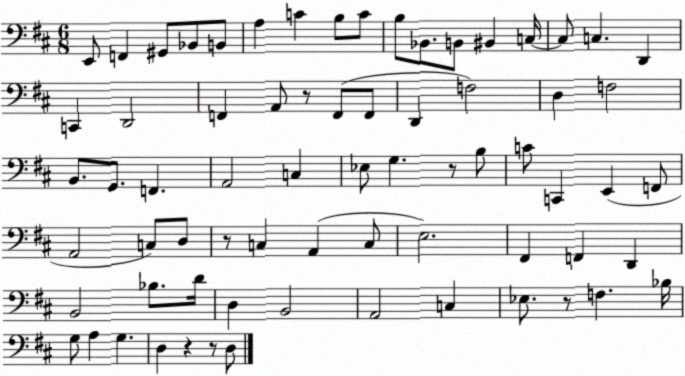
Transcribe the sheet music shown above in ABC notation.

X:1
T:
M:6/8
L:1/8
K:D clef=bass
E,, =F,,2 ^G,, _B,, =B,, | A,2 =C2 B, =C | B, _B,,3/2 =B,, ^B,,2 =C,/2- | =C, =C,3 D,,2 |
=C,,2 D,,4 | =F,,2 A,, z (=F,, =F,, | D,,2 =F,4) | D,2 =F,4 |
B,,3/2 G,,3/2 =F,,3 | A,,4 =C,2 | _E, G,3 z B, | =C =C,,2 (E,,2 =F,, |
A,,4 =C,) D, | z =C,2 (A,,2 =C, | E,6) | F,,2 =F,,2 D,,2 |
B,,4 _B,3/2 D/2 | D,2 B,,4 | A,,4 =C,2 | _E,3/2 z =F,3 _B,/2 |
G, A,2 G,3 | D,2 z2 z D, |]